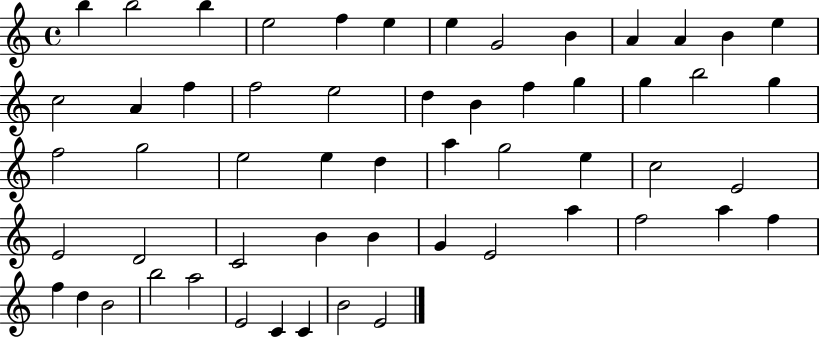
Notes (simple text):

B5/q B5/h B5/q E5/h F5/q E5/q E5/q G4/h B4/q A4/q A4/q B4/q E5/q C5/h A4/q F5/q F5/h E5/h D5/q B4/q F5/q G5/q G5/q B5/h G5/q F5/h G5/h E5/h E5/q D5/q A5/q G5/h E5/q C5/h E4/h E4/h D4/h C4/h B4/q B4/q G4/q E4/h A5/q F5/h A5/q F5/q F5/q D5/q B4/h B5/h A5/h E4/h C4/q C4/q B4/h E4/h